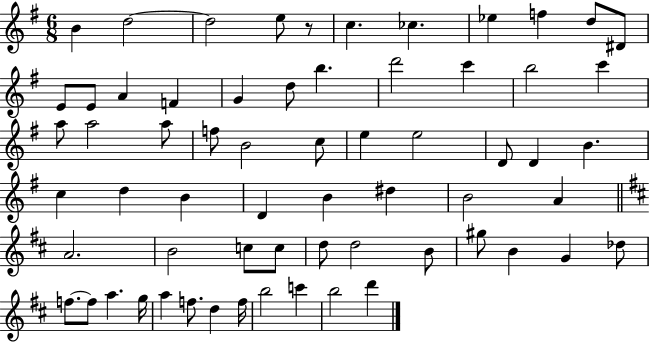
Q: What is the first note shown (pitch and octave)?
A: B4